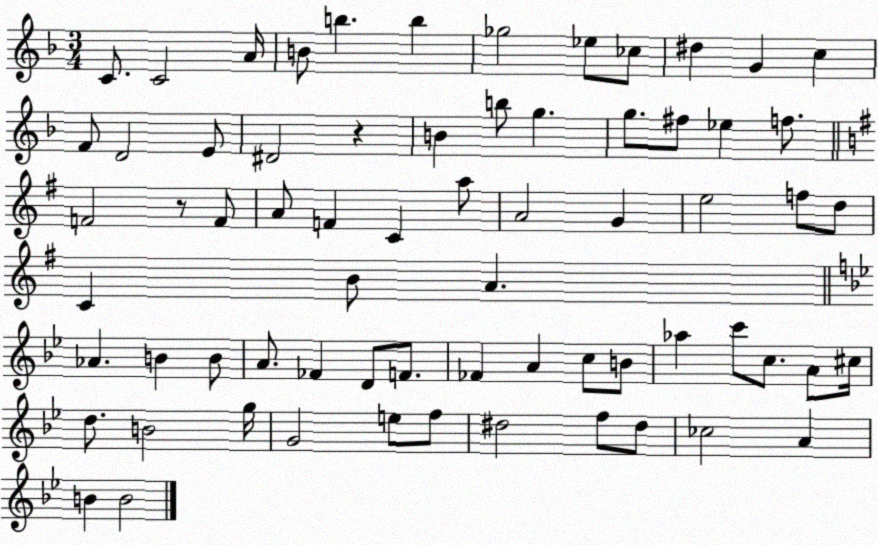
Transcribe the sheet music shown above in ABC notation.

X:1
T:
M:3/4
L:1/8
K:F
C3/2 C4 A/2 | =B =b3 =b2 | _g4 _e _c | ^d2 G2 c2 |
F D4 E | ^D4 z2 | =B2 =b g3 | g3/2 ^f _e2 =f3/2 ||
K:Em
=F4 z =F | A =F2 C2 a | A4 G2 | e4 =f d |
C2 B A3 ||
K:Bb
_A3 =B2 =B | A3/2 _F2 D =F3/2 | _F2 A2 c =B | _a2 c' c3/2 =A ^c/2 |
d3/2 =B4 g/2 | G4 =e f | ^d4 f ^d | _c4 A2 |
=B2 =B4 |]